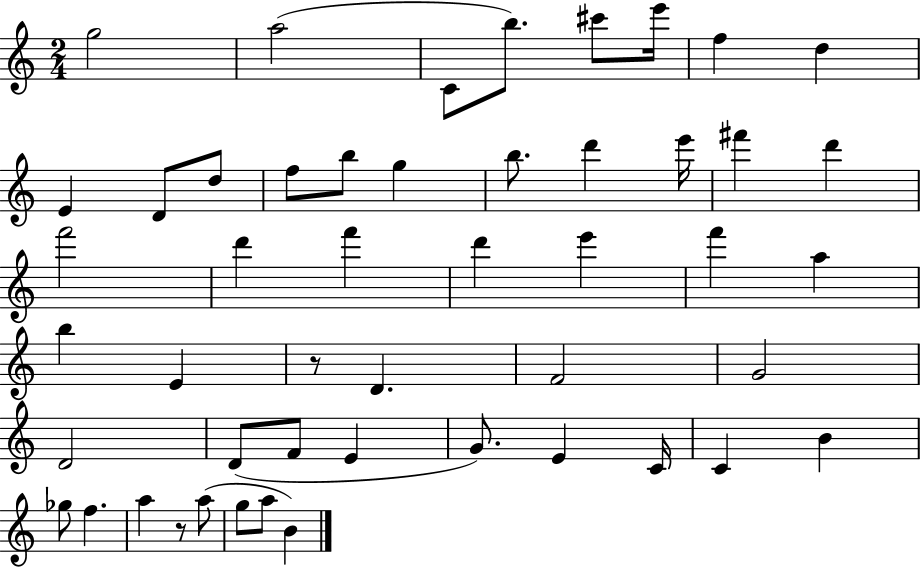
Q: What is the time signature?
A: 2/4